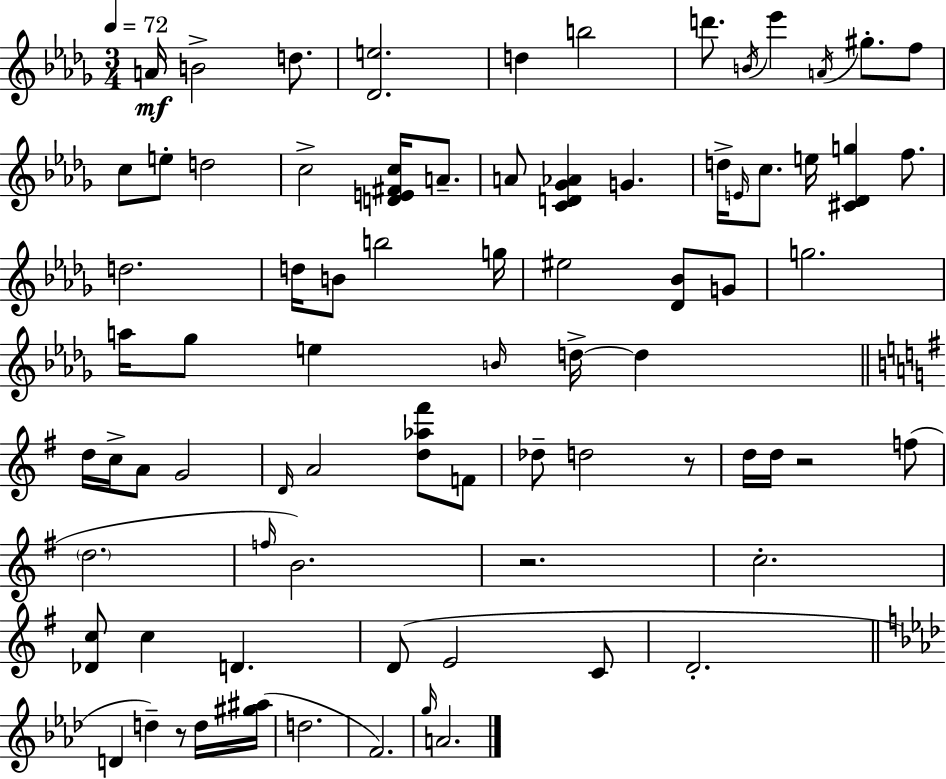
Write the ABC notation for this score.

X:1
T:
M:3/4
L:1/8
Q:1/4=72
K:Bbm
!mf!=A/2 !accent!=B4 =d3/2 | [D=e]6 | =d2 =b4 | =d'3/2 {/=B/2} e'2 {/=A/2} .^g3/2 f |
c .=e =d4 | !accent!c4 [=D=E^Fc]/2 !tenuto!=A3/2 | =A [C=DG_A]2 =G3 | !accent!=d/2 {=E/2} c3/2 =e/2 [^C_D=g]2 f3/2 |
=d6 | =d/2 =B =b4 =g/2 | ^e4 [DB] =G | =g6 |
=a/2 g =e2 {=B/2} !accent!=d/2- =d2 ||
K:G
d/2 !accent!c/2 A G4 | {D/2} A4 [d_af'] =F | !tenuto!_d =d4 z | d/2 d/2 z4 (=f |
d6 | {=f/2} B6) | z6 | .c6 |
[_Dc] c2 =D3 | (D E4 C | .D6 ||
K:Ab
=D2 !tenuto!=d2) z =d/2 ([^g^a]/2 | =d6 | F6) | {g/2} =A6 |]